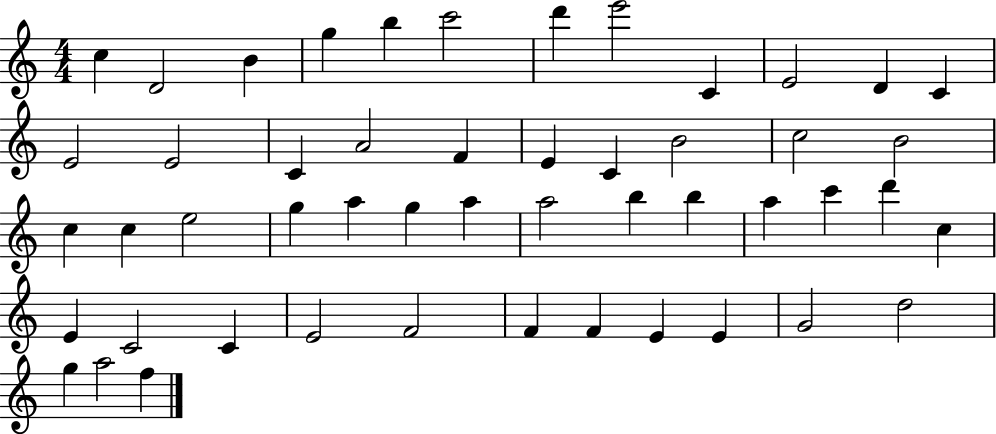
X:1
T:
M:4/4
L:1/8
K:C
c2 D4 B2 | g2 b2 c'4 | d'2 e'4 C2 | E4 D2 C2 |
E4 E4 | C2 A4 F2 | E2 C2 B4 | c4 B4 |
c2 c2 e4 | g2 a2 g2 a2 | a4 b2 b2 | a2 c'2 d'2 c2 |
E2 C4 C2 | E4 F4 | F2 F2 E2 E2 | G4 d4 |
g2 a4 f2 |]